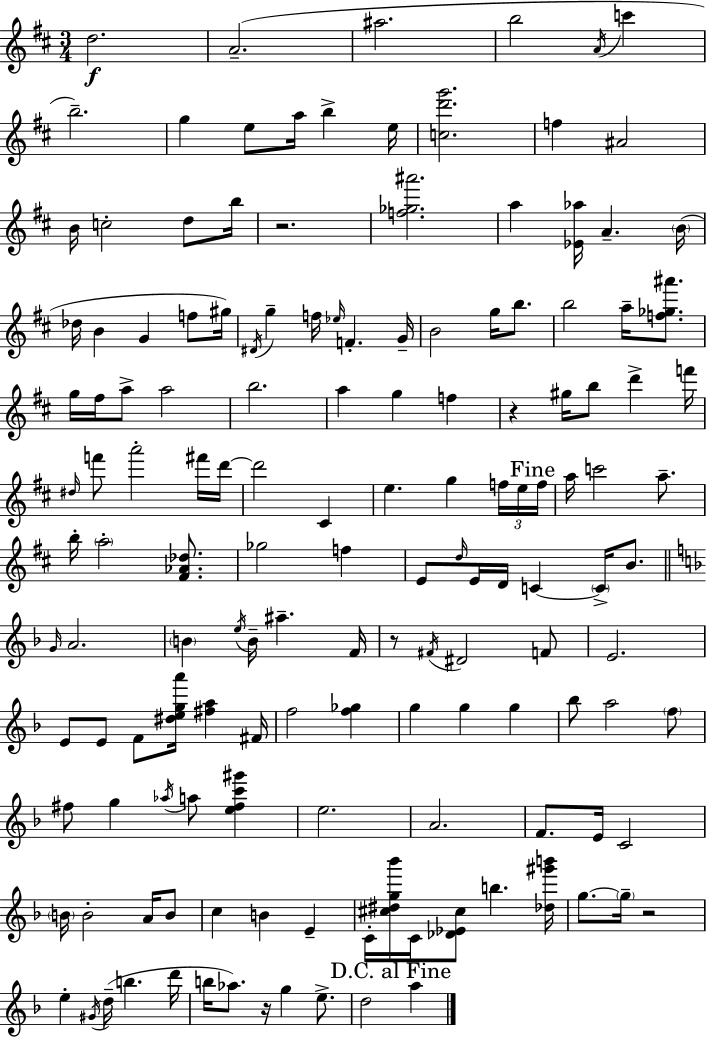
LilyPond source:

{
  \clef treble
  \numericTimeSignature
  \time 3/4
  \key d \major
  d''2.\f | a'2.--( | ais''2. | b''2 \acciaccatura { a'16 } c'''4 | \break b''2.--) | g''4 e''8 a''16 b''4-> e''16 | <c'' d''' g'''>2. | f''4 ais'2 | \break b'16 c''2-. d''8 b''16 | r2. | <f'' ges'' ais'''>2. | a''4 <ees' aes''>16 a'4.-- \parenthesize b'16( | \break des''16 b'4 g'4 f''8 gis''16) | \acciaccatura { dis'16 } g''4-- f''16 \grace { ees''16 } f'4.-. g'16-- | b'2 g''16 b''8. | b''2 a''16-- <f'' ges'' ais'''>8. | \break g''16 fis''16 a''8-> a''2 | b''2. | a''4 g''4 f''4 | r4 gis''16 b''8 d'''4-> f'''16 | \break \grace { dis''16 } f'''8 a'''2-. fis'''16 d'''16~ | d'''2 cis'4 | e''4. g''4 \tuplet 3/2 { f''16 e''16 f''16 } | \once \override Score.RehearsalMark.break-visibility = #begin-of-line-invisible \once \override Score.RehearsalMark.self-alignment-X = #RIGHT \mark "Fine" a''16 c'''2 a''8.-- | \break b''16-. \parenthesize a''2-. <fis' aes' des''>8. | ges''2 f''4 | e'8 \grace { d''16 } e'16 d'16 c'4~ \parenthesize c'16-> b'8. | \bar "||" \break \key d \minor \grace { g'16 } a'2. | \parenthesize b'4 \acciaccatura { e''16 } b'16-- ais''4.-- f'16 | r8 \acciaccatura { fis'16 } dis'2 f'8 | e'2. | \break e'8 e'8 f'8 <dis'' e'' g'' a'''>16 <fis'' a''>4 fis'16 | f''2 <f'' ges''>4 | g''4 g''4 g''4 | bes''8 a''2 \parenthesize f''8 | \break fis''8 g''4 \acciaccatura { aes''16 } a''8 <e'' fis'' c''' gis'''>4 | e''2. | a'2. | f'8. e'16 c'2 | \break \parenthesize b'16 b'2-. a'16 b'8 | c''4 b'4 e'4-- | c'16-. <cis'' dis'' g'' bes'''>16 c'16 <des' ees' cis''>8 b''4. <des'' gis''' b'''>16 | g''8.~ \parenthesize g''16-- r2 | \break e''4-. \acciaccatura { gis'16 }( d''16-- b''4. d'''16 | b''16 aes''8.) r16 g''4 e''8.-> | d''2 a''4 | \once \override Score.RehearsalMark.break-visibility = #begin-of-line-invisible \once \override Score.RehearsalMark.self-alignment-X = #RIGHT \mark "D.C. al Fine" \bar "|."
}